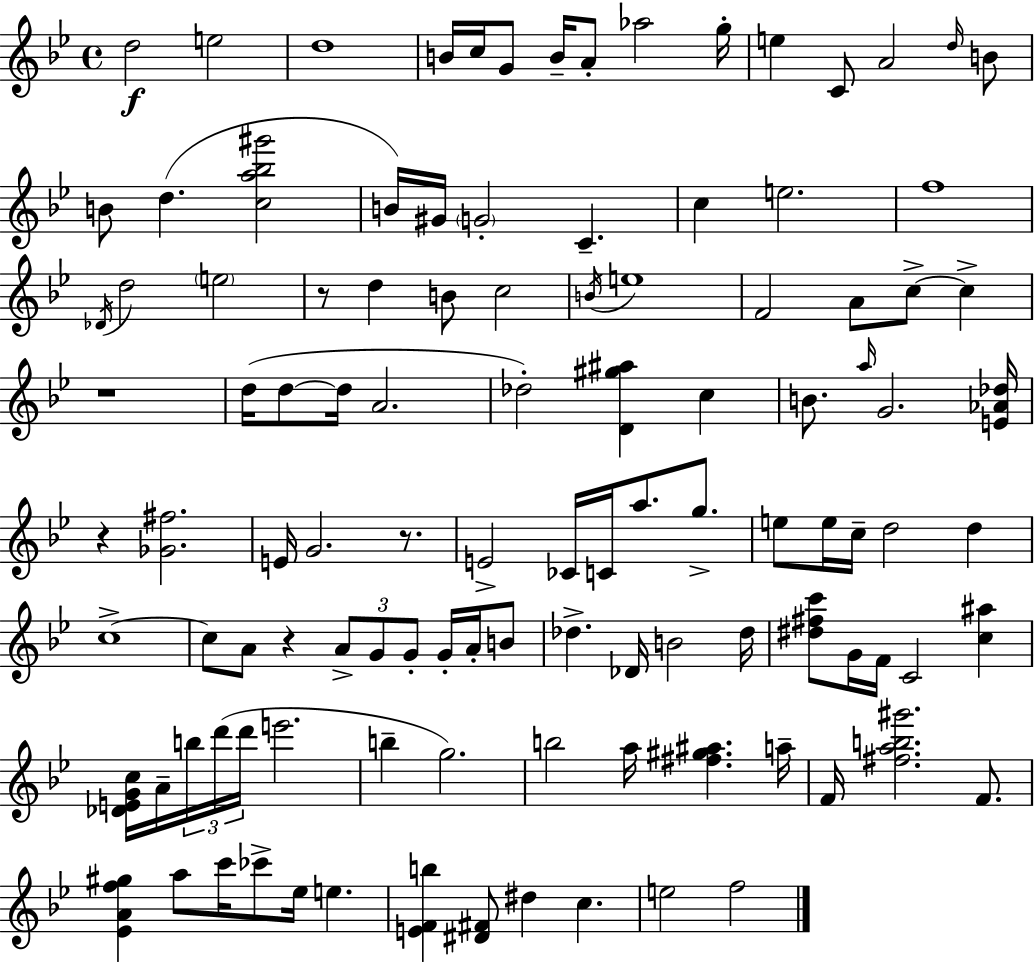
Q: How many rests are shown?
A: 5